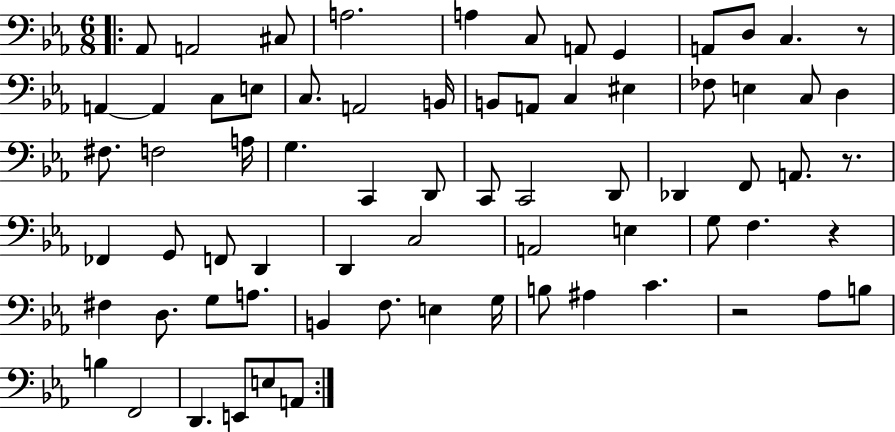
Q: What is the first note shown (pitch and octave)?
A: Ab2